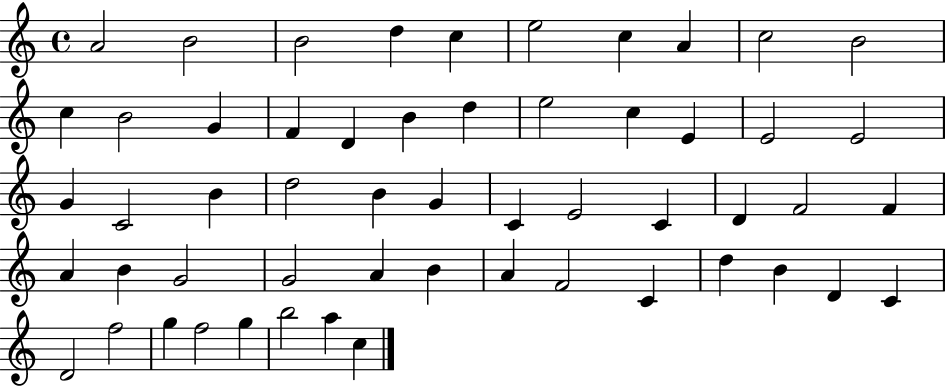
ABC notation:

X:1
T:
M:C
L:1/8
K:C
A4 B4 | B4 d2 c2 | e4 c2 A2 | c4 B4 |
c2 B4 G2 | F2 D2 B2 d2 | e4 c2 E2 | E4 E4 |
G2 C4 B2 | d4 B2 G2 | C2 E4 C2 | D2 F4 F2 |
A2 B2 G4 | G4 A2 B2 | A2 F4 C2 | d2 B2 D2 C2 |
D4 f4 | g2 f4 g2 | b4 a2 c2 |]